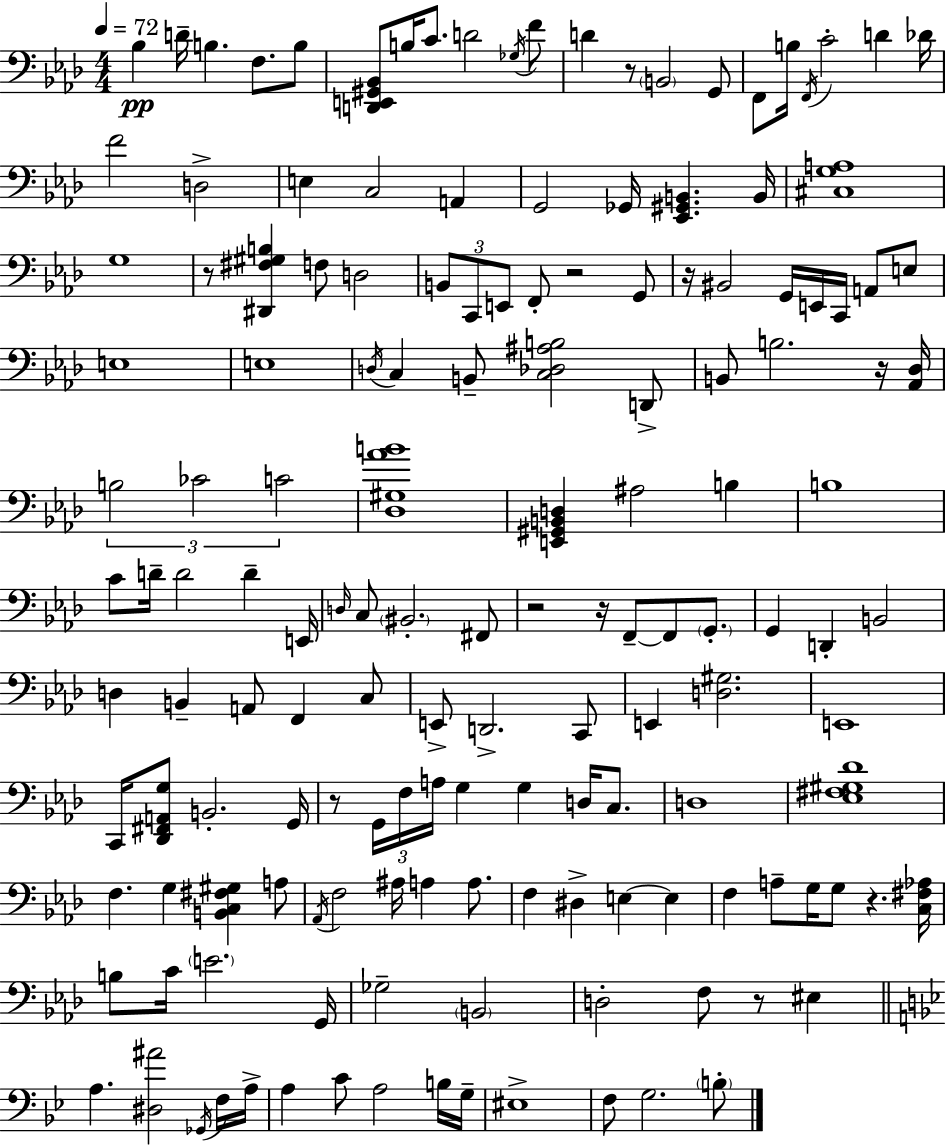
Bb3/q D4/s B3/q. F3/e. B3/e [D2,E2,G#2,Bb2]/e B3/s C4/e. D4/h {Gb3/s} F4/e D4/q R/e B2/h G2/e F2/e B3/s {F2/s} C4/h D4/q Db4/s F4/h D3/h E3/q C3/h A2/q G2/h Gb2/s [Eb2,G#2,B2]/q. B2/s [C#3,G3,A3]/w G3/w R/e [D#2,F#3,G#3,B3]/q F3/e D3/h 3(B2/e C2/e E2/e) F2/e R/h G2/e R/s B#2/h G2/s E2/s C2/s A2/e E3/e E3/w E3/w {D3/s} C3/q B2/e [C3,Db3,A#3,B3]/h D2/e B2/e B3/h. R/s [Ab2,Db3]/s 3(B3/h Cb4/h C4/h) [Db3,G#3,Ab4,B4]/w [E2,G#2,B2,D3]/q A#3/h B3/q B3/w C4/e D4/s D4/h D4/q E2/s {D3/s} C3/e B#2/h. F#2/e R/h R/s F2/e F2/e G2/e. G2/q D2/q B2/h D3/q B2/q A2/e F2/q C3/e E2/e D2/h. C2/e E2/q [D3,G#3]/h. E2/w C2/s [Db2,F#2,A2,G3]/e B2/h. G2/s R/e 3(G2/s F3/s A3/s) G3/q G3/q D3/s C3/e. D3/w [Eb3,F#3,G#3,Db4]/w F3/q. G3/q [B2,C3,F#3,G#3]/q A3/e {Ab2/s} F3/h A#3/s A3/q A3/e. F3/q D#3/q E3/q E3/q F3/q A3/e G3/s G3/e R/q. [C3,F#3,Ab3]/s B3/e C4/s E4/h. G2/s Gb3/h B2/h D3/h F3/e R/e E#3/q A3/q. [D#3,A#4]/h {Gb2/s} F3/s A3/s A3/q C4/e A3/h B3/s G3/s E#3/w F3/e G3/h. B3/e